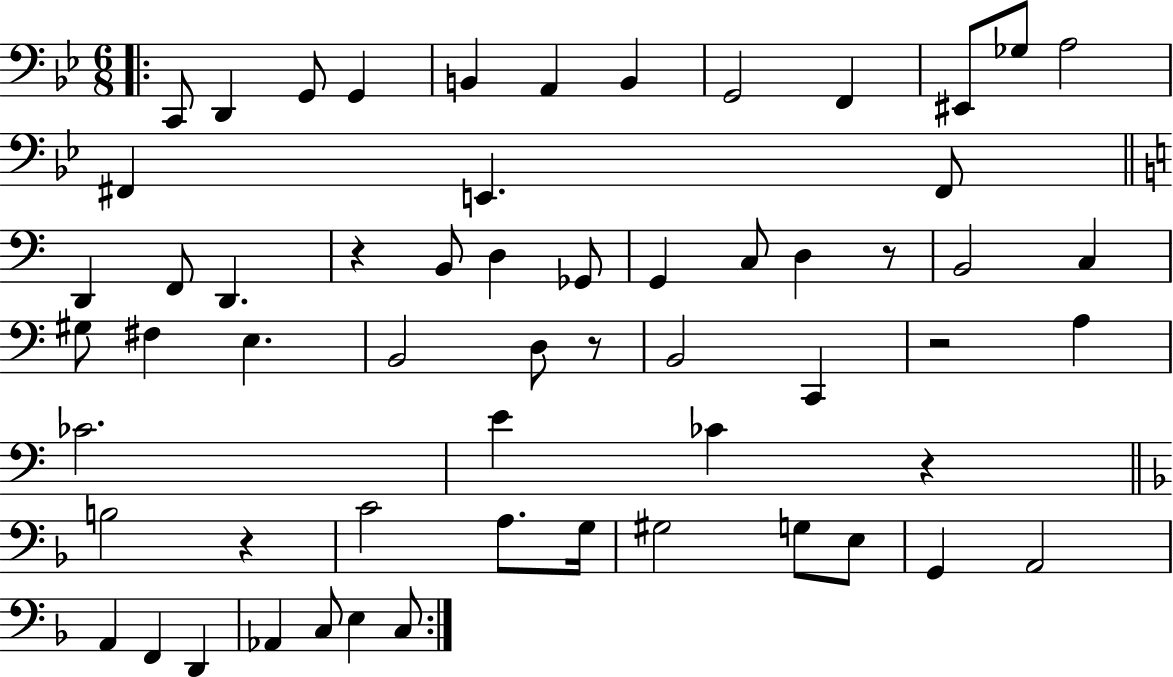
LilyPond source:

{
  \clef bass
  \numericTimeSignature
  \time 6/8
  \key bes \major
  \repeat volta 2 { \bar ".|:" c,8 d,4 g,8 g,4 | b,4 a,4 b,4 | g,2 f,4 | eis,8 ges8 a2 | \break fis,4 e,4. fis,8 | \bar "||" \break \key c \major d,4 f,8 d,4. | r4 b,8 d4 ges,8 | g,4 c8 d4 r8 | b,2 c4 | \break gis8 fis4 e4. | b,2 d8 r8 | b,2 c,4 | r2 a4 | \break ces'2. | e'4 ces'4 r4 | \bar "||" \break \key f \major b2 r4 | c'2 a8. g16 | gis2 g8 e8 | g,4 a,2 | \break a,4 f,4 d,4 | aes,4 c8 e4 c8 | }
}